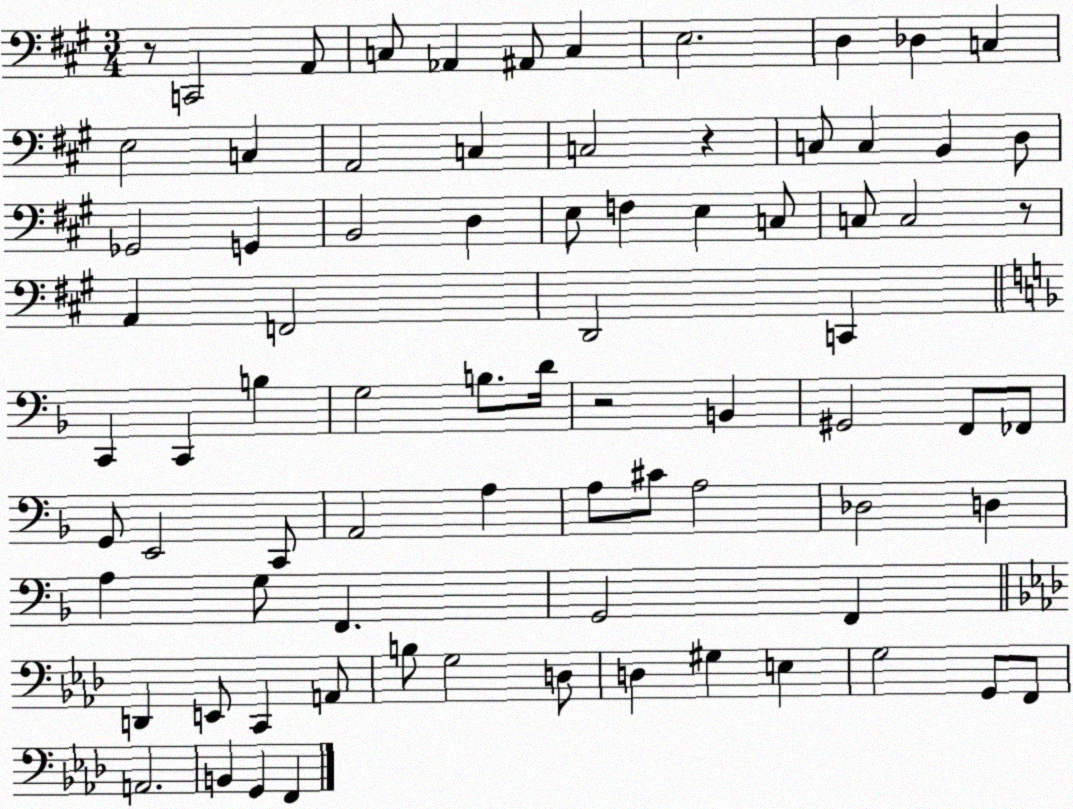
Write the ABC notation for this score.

X:1
T:
M:3/4
L:1/8
K:A clef=bass
z =C,,4 A,, | =C, _A,,2 ^A,, =C,2 | E,6 | D,2 _D,2 =C,2 |
E,4 =C,2 | A,,4 =C,2 | =C,4 z2 | =C, =C,2 B,,2 D, |
_G,,4 =G,,2 | B,,4 D,2 | E, =F,2 E,2 =C, | =C, =C,4 z |
A,,2 =F,,4 | D,,4 =C,,2 ||
K:F clef=bass
C,,2 C,,2 =B,2 | G,4 =B,3/2 D/2 | z4 =B,,2 | ^G,,4 F,, _F,, |
G,, E,,4 C,, | A,,4 A,2 | A, ^C A,4 | _D,4 =D,2 |
A,2 G, F,,3 | G,,4 F,,2 ||
K:Ab clef=bass
=D,,2 =E,, C,,2 =A,, | =B, G,4 =D, | =D,2 ^G,2 =E,2 | G,4 G,, F,, |
=A,,6 | =B,,2 G,,2 F,,2 |]